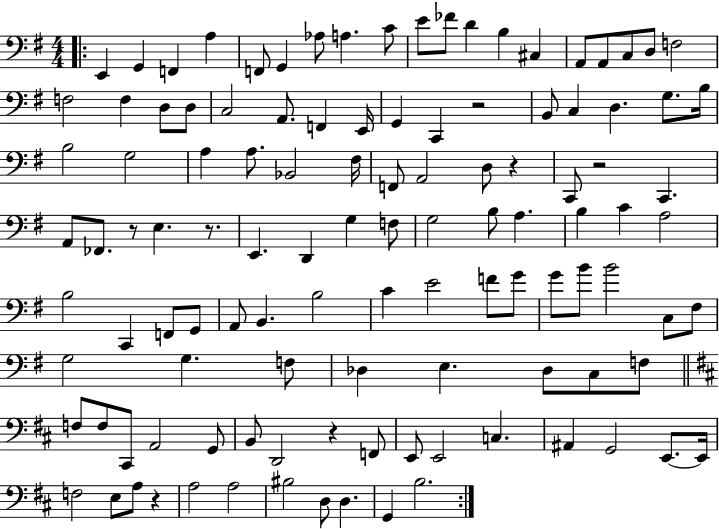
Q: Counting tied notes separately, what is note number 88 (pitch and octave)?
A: B2